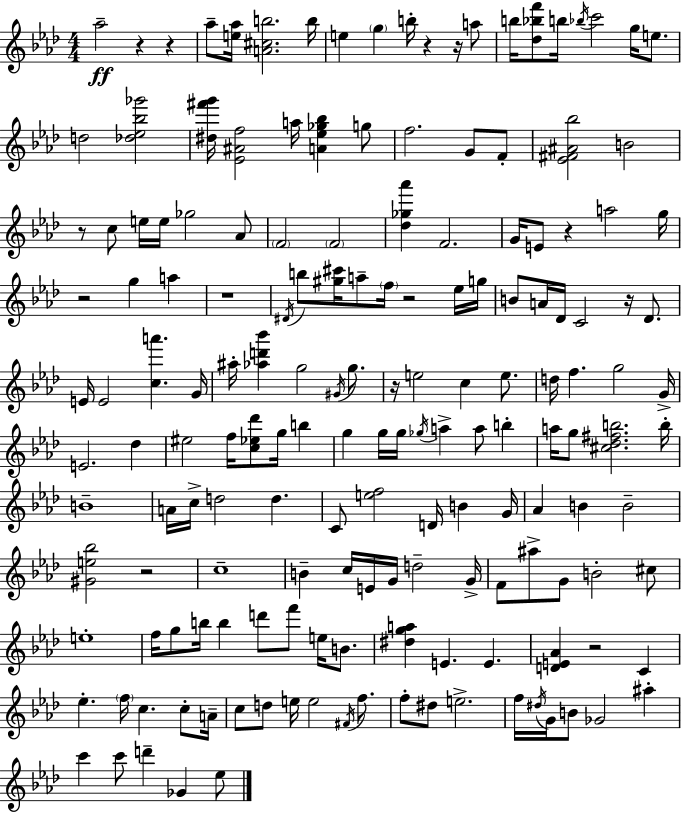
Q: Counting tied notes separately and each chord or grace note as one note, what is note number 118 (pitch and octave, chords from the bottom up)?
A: G5